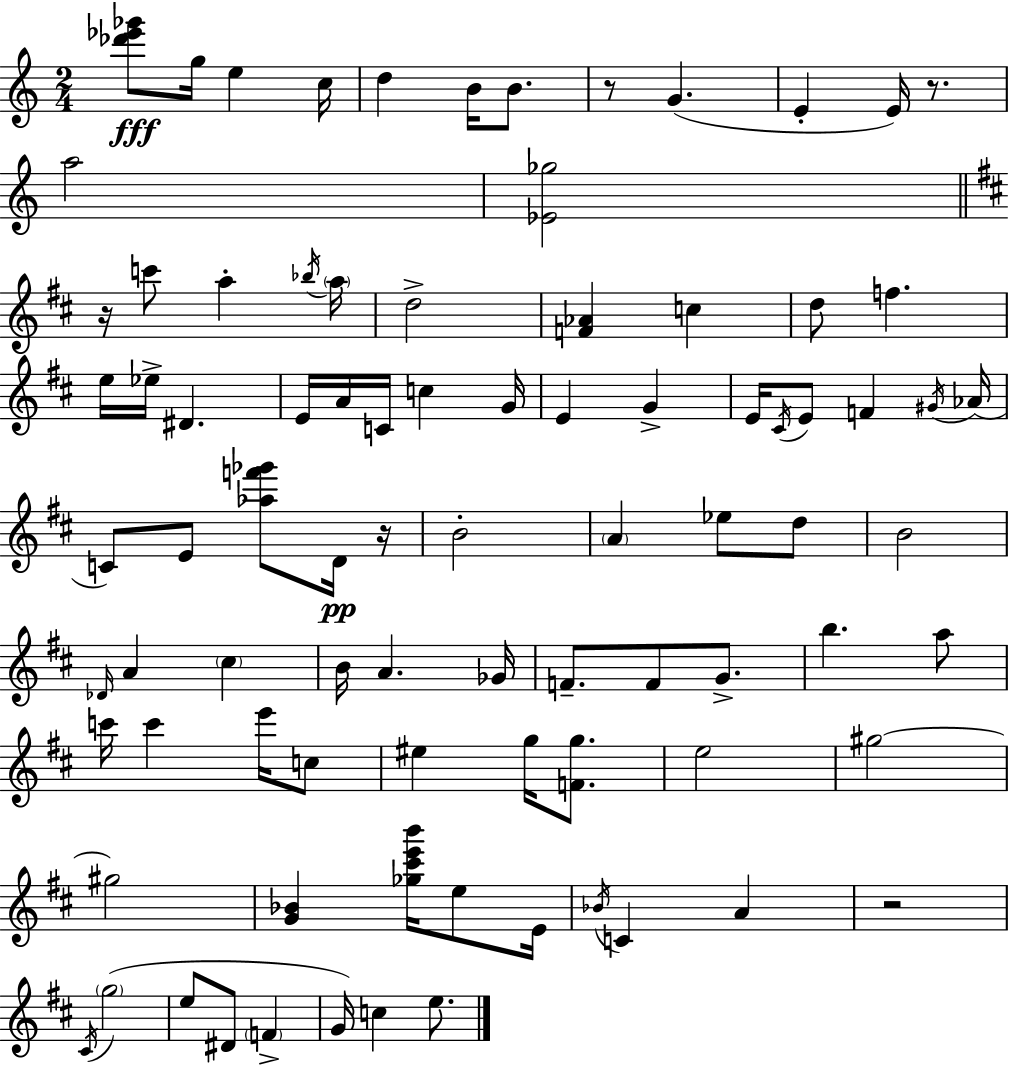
{
  \clef treble
  \numericTimeSignature
  \time 2/4
  \key c \major
  <des''' ees''' ges'''>8\fff g''16 e''4 c''16 | d''4 b'16 b'8. | r8 g'4.( | e'4-. e'16) r8. | \break a''2 | <ees' ges''>2 | \bar "||" \break \key b \minor r16 c'''8 a''4-. \acciaccatura { bes''16 } \parenthesize a''16 | d''2-> | <f' aes'>4 c''4 | d''8 f''4. | \break e''16 ees''16-> dis'4. | e'16 a'16 c'16 c''4 g'16 | e'4 g'4-> | e'16 \acciaccatura { cis'16 } e'8 f'4 \acciaccatura { gis'16 }( aes'16 | \break c'8) e'8 <aes'' f''' ges'''>8 d'16\pp r16 | b'2-. | \parenthesize a'4 ees''8 d''8 | b'2 | \break \grace { des'16 } a'4 \parenthesize cis''4 | b'16 a'4. ges'16 | f'8.-- f'8 g'8.-> | b''4. a''8 | \break c'''16 c'''4 e'''16 c''8 | eis''4 g''16 <f' g''>8. | e''2 | gis''2~ | \break gis''2 | <g' bes'>4 <ges'' cis''' e''' b'''>16 e''8 e'16 | \acciaccatura { bes'16 } c'4 a'4 | r2 | \break \acciaccatura { cis'16 } \parenthesize g''2( | e''8 dis'8 \parenthesize f'4-> | g'16) c''4 e''8. | \bar "|."
}